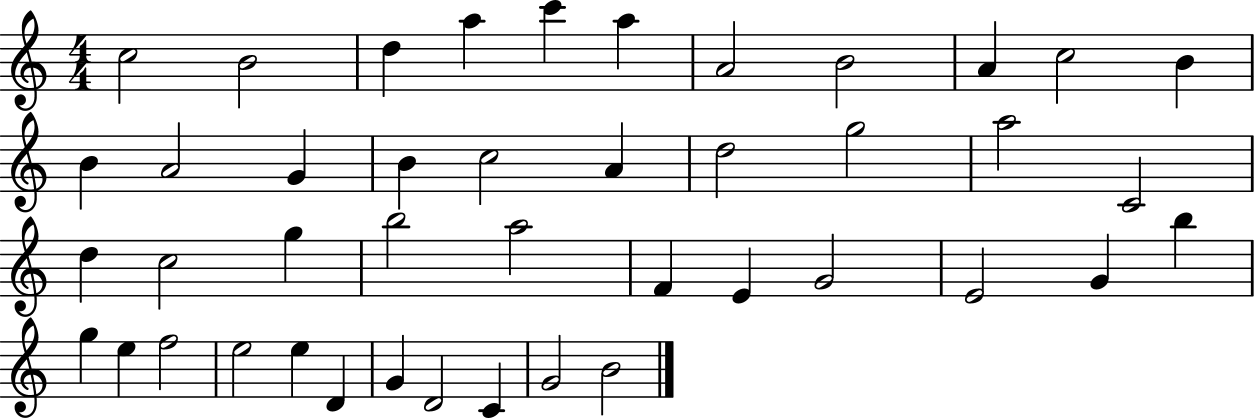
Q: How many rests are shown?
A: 0